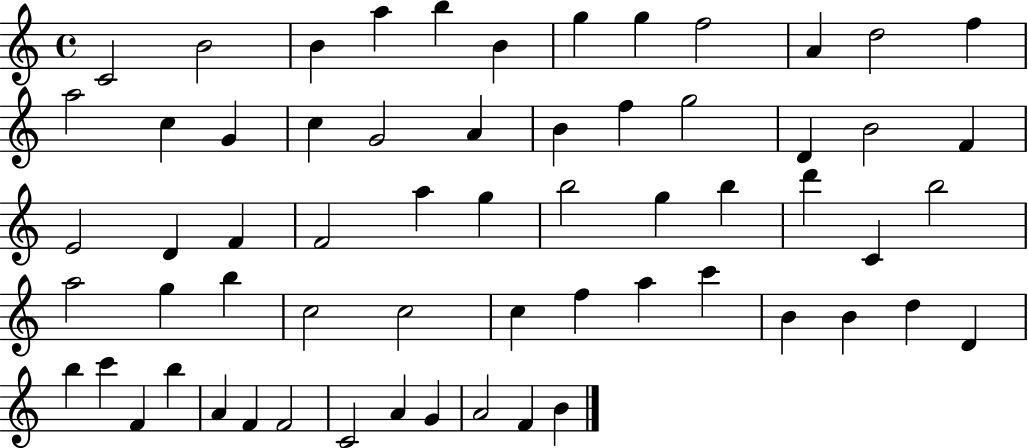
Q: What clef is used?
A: treble